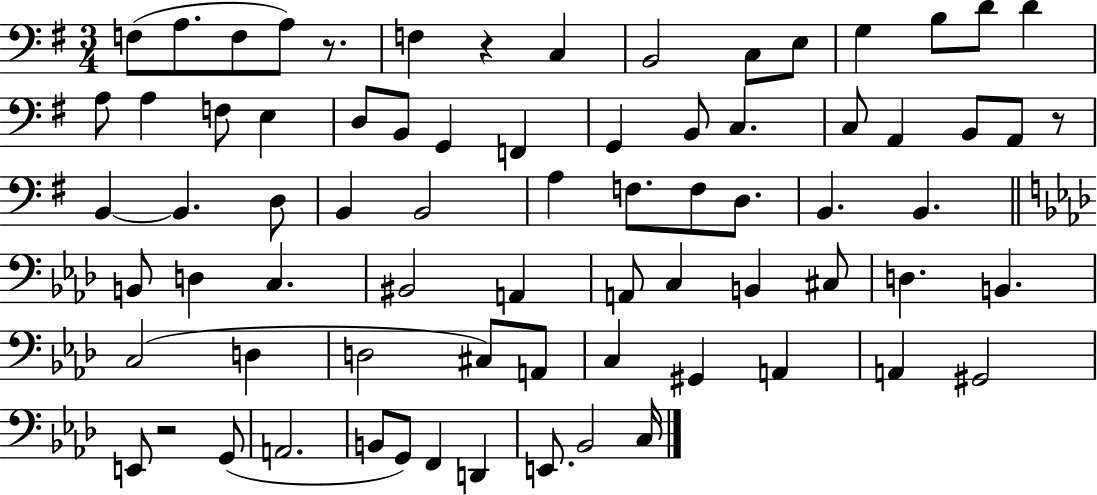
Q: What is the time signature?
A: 3/4